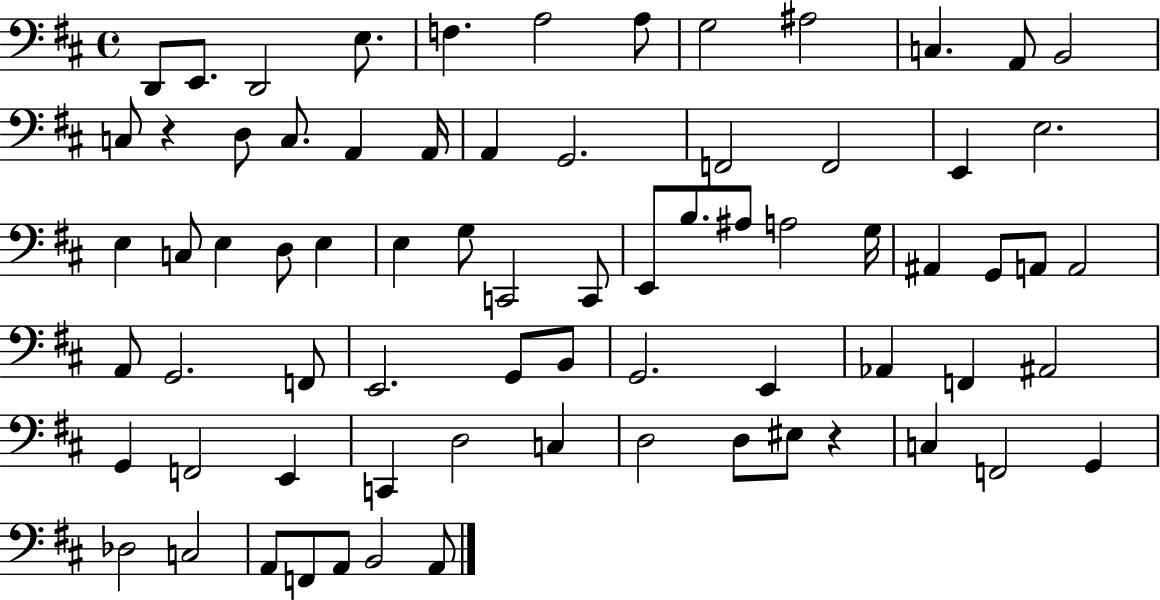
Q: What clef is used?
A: bass